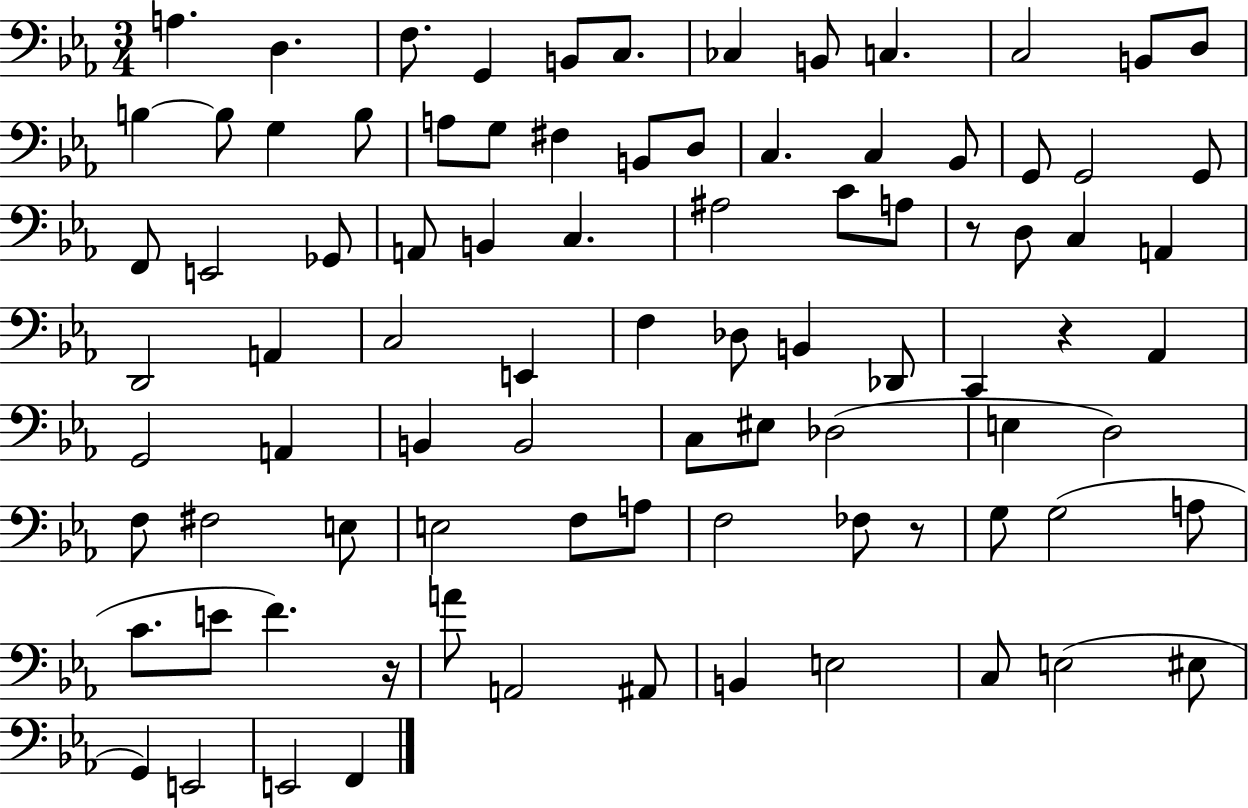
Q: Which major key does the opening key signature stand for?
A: Eb major